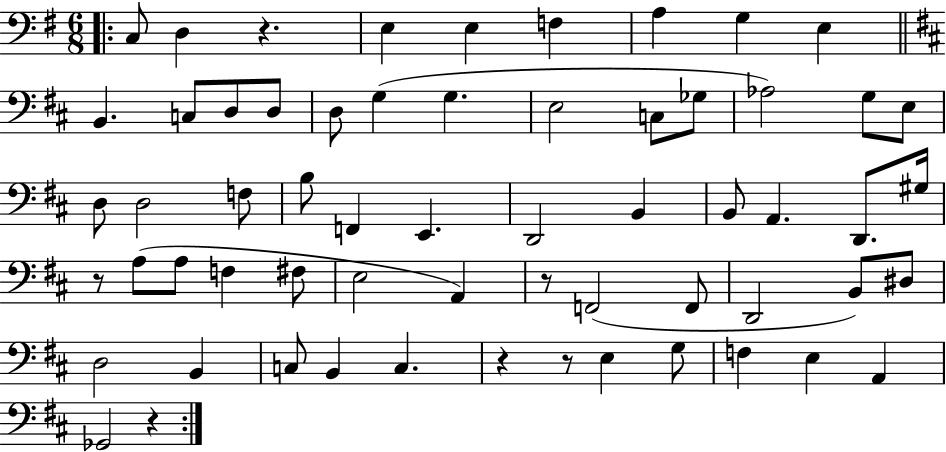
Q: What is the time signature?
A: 6/8